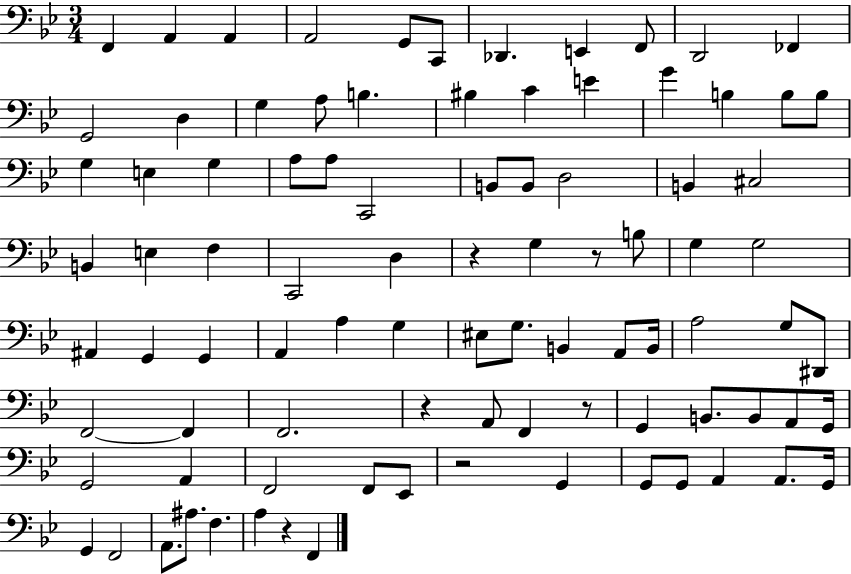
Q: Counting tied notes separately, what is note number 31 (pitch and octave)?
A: B2